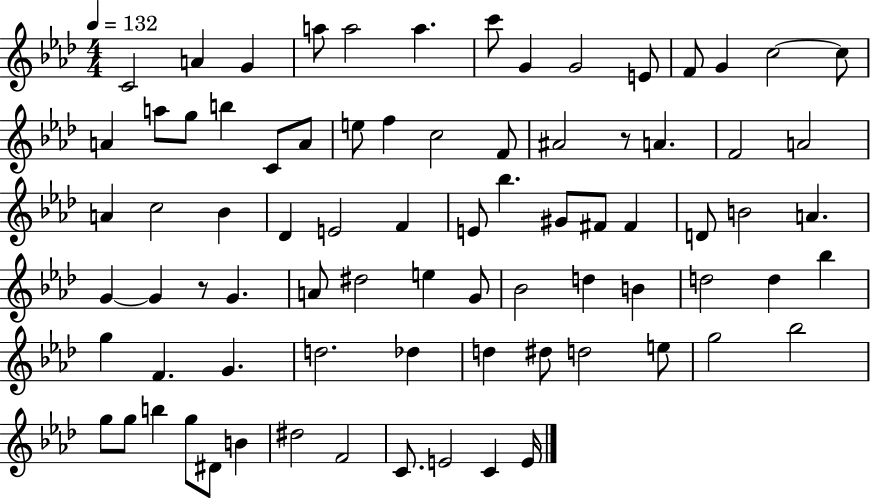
X:1
T:
M:4/4
L:1/8
Q:1/4=132
K:Ab
C4 =A2 G2 | =a =a4 =a3 | c' G2 G4 =E | F G2 c4- c |
=A2 =a g =b2 C =A | =e f2 c4 F | ^A4 z =A3 | F4 =A4 |
=A2 c4 B2 | D2 =E4 F2 | =E b3 ^G ^F ^F2 | =D =B4 =A3 |
G2- G2 z G3 | =A ^d4 =e2 G | B4 =d2 =B2 | =d4 =d2 b2 |
g2 F3 G3 | =d6 _d2 | =d2 ^d =d4 =e | g4 b4 |
g g =b2 g ^D =B2 | ^d4 F4 | C3/2 =E4 C2 =E/2 |]